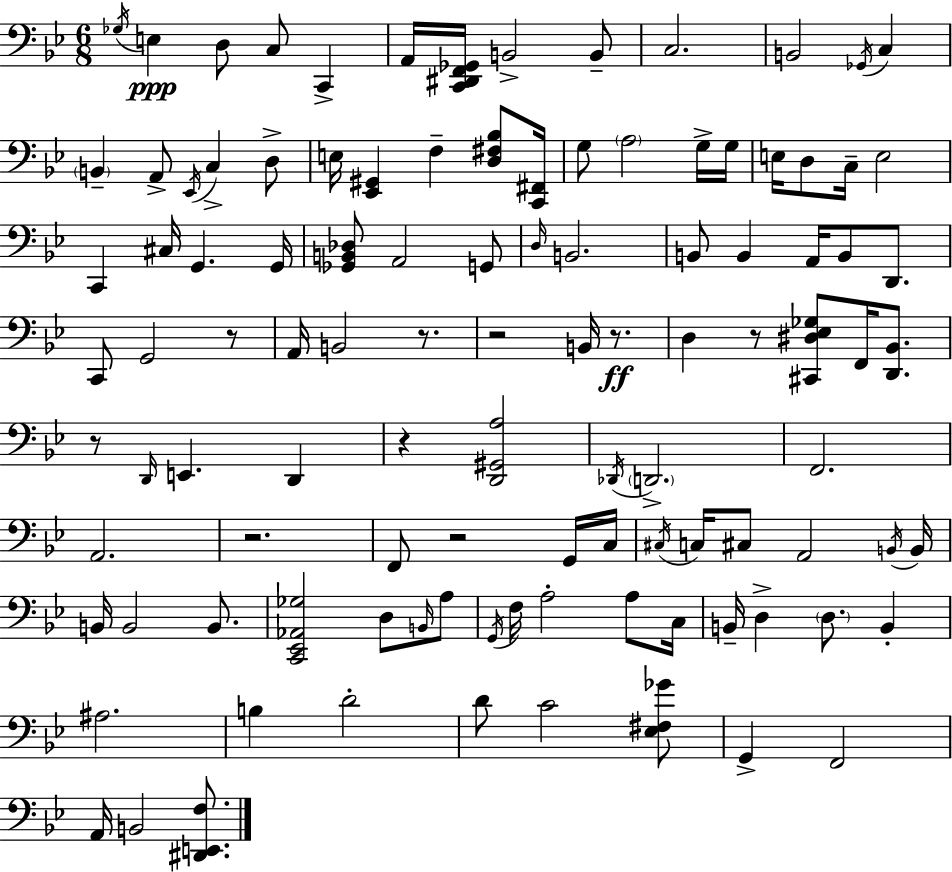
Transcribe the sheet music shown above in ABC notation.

X:1
T:
M:6/8
L:1/8
K:Gm clef=bass
{/_G,/2} !ppp!=E,2 D, C, !accent!C,,2 | A,,/2 [C,,^D,,F,,_G,,]/2 !accent!=B,,4 !tenuto!=B,, | C,6 | =B,,4 {/_G,,/2} C,2 |
!tenuto!=B,,2 !accent!A,, {/E,,/2} !accent!C,2 !accent!D, | =E,/2 [_E,,^G,,]2 !tenuto!F,2 [D,^F,B,] [C,,^F,,]/2 | G, A,4 !accent!G,/2 G,/2 | =E,/2 D, !tenuto!C,/2 =E,4 |
C,,2 ^C,/2 G,,3 G,,/2 | [_G,,=B,,_D,] A,,4 =G,, | {D,/2} =B,,6 | =B,, =B,,2 A,,/2 =B,, D,,3/2 |
C,, G,,4 z | A,,/2 =B,,4 z3/2 | z4 =B,,/2 !ff!z3/2 | D,2 z [^C,,^D,E,_G,] F,,/2 [=D,,B,,]3/2 |
z {D,,/2} =E,,3 D,,2 | z2 [D,,^G,,A,]4 | {/_D,,/2} !accent!=D,,6 | F,,6 |
A,,6 | z6 | F,, z4 G,,/2 C,/2 | {/^C,/2} =C,/2 ^C, A,,4 {/=B,,/2} =B,,/2 |
=B,,/2 =B,,4 =B,,3/2 | [C,,E,,_A,,_G,]4 D, {=B,,/2} =A, | {/G,,/2} F,/2 .A,4 A, C,/2 | !tenuto!=B,,/2 !accent!D,2 D,3/2 .=B,,2 |
^A,6 | =B,2 .D4 | D C4 [E,^F,_G] | !accent!G,,2 F,,4 |
A,,/2 =B,,4 [^D,,=E,,F,]3/2 |]